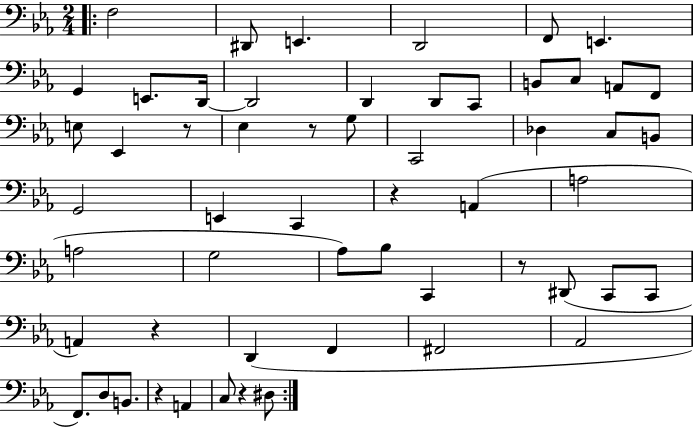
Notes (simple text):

F3/h D#2/e E2/q. D2/h F2/e E2/q. G2/q E2/e. D2/s D2/h D2/q D2/e C2/e B2/e C3/e A2/e F2/e E3/e Eb2/q R/e Eb3/q R/e G3/e C2/h Db3/q C3/e B2/e G2/h E2/q C2/q R/q A2/q A3/h A3/h G3/h Ab3/e Bb3/e C2/q R/e D#2/e C2/e C2/e A2/q R/q D2/q F2/q F#2/h Ab2/h F2/e. D3/e B2/e. R/q A2/q C3/e R/q D#3/e